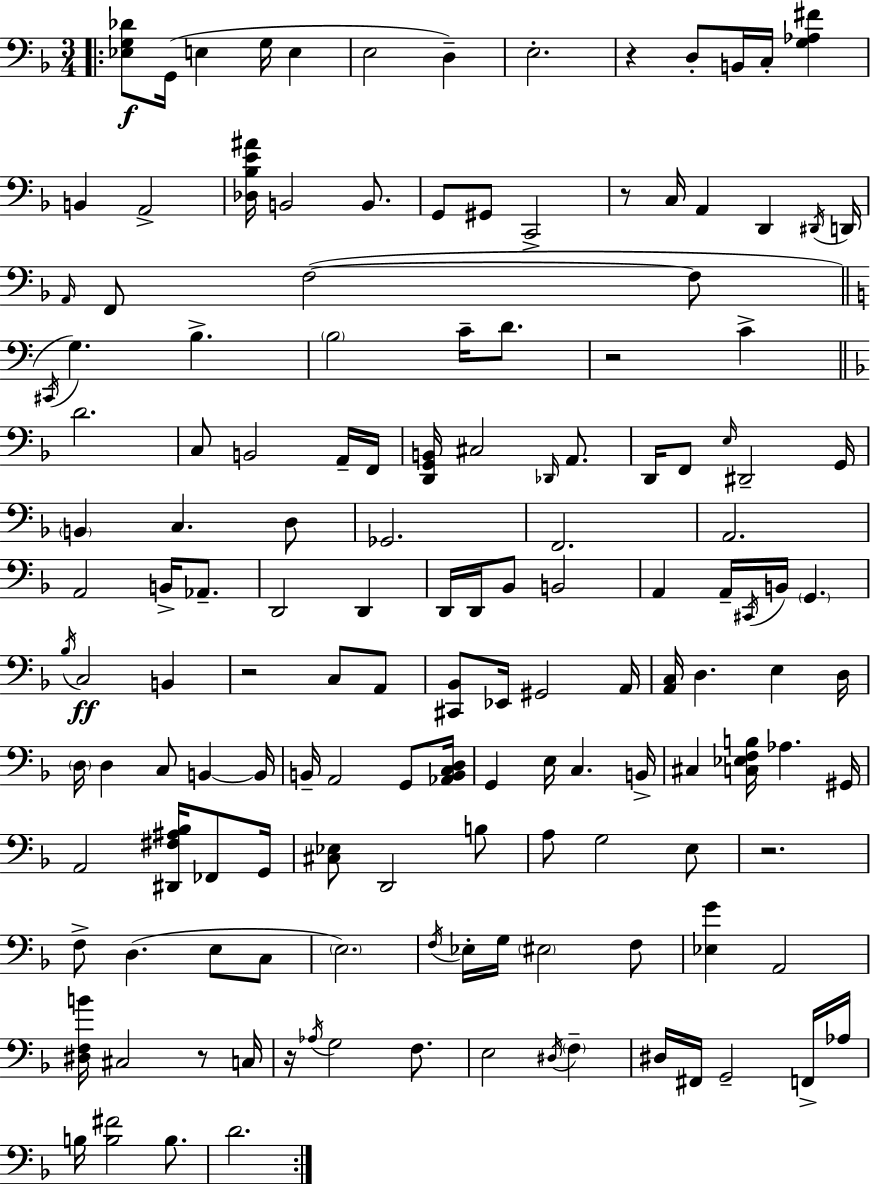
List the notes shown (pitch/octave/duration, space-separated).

[Eb3,G3,Db4]/e G2/s E3/q G3/s E3/q E3/h D3/q E3/h. R/q D3/e B2/s C3/s [G3,Ab3,F#4]/q B2/q A2/h [Db3,Bb3,E4,A#4]/s B2/h B2/e. G2/e G#2/e C2/h R/e C3/s A2/q D2/q {D#2/s} D2/s {A2/s} F2/e F3/h F3/e {C#2/s} G3/q. B3/q. B3/h C4/s D4/e. R/h C4/q D4/h. C3/e B2/h A2/s F2/s [D2,G2,B2]/s C#3/h {Db2/s} A2/e. D2/s F2/e {E3/s} D#2/h G2/s B2/q C3/q. D3/e Gb2/h. F2/h. A2/h. A2/h B2/s Ab2/e. D2/h D2/q D2/s D2/s Bb2/e B2/h A2/q A2/s {C#2/s} B2/s G2/q. {Bb3/s} C3/h B2/q R/h C3/e A2/e [C#2,Bb2]/e Eb2/s G#2/h A2/s [A2,C3]/s D3/q. E3/q D3/s D3/s D3/q C3/e B2/q B2/s B2/s A2/h G2/e [Ab2,B2,C3,D3]/s G2/q E3/s C3/q. B2/s C#3/q [C3,Eb3,F3,B3]/s Ab3/q. G#2/s A2/h [D#2,F#3,A#3,Bb3]/s Fb2/e G2/s [C#3,Eb3]/e D2/h B3/e A3/e G3/h E3/e R/h. F3/e D3/q. E3/e C3/e E3/h. {F3/s} Eb3/s G3/s E#3/h F3/e [Eb3,G4]/q A2/h [D#3,F3,B4]/s C#3/h R/e C3/s R/s {Ab3/s} G3/h F3/e. E3/h {D#3/s} F3/q D#3/s F#2/s G2/h F2/s Ab3/s B3/s [B3,F#4]/h B3/e. D4/h.